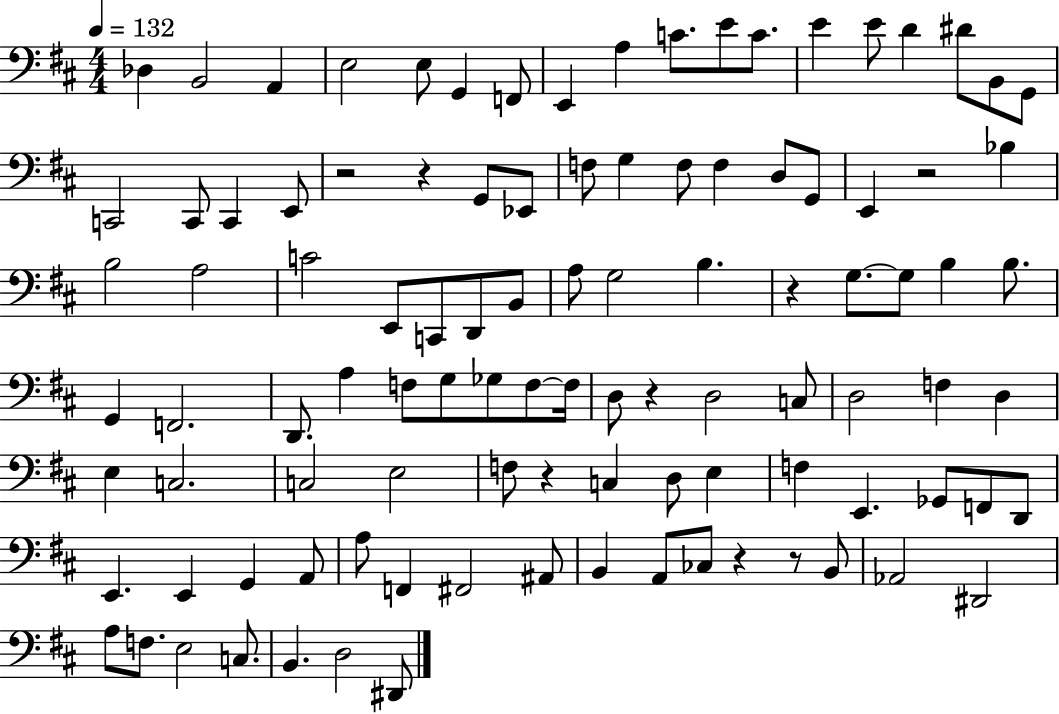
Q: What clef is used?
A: bass